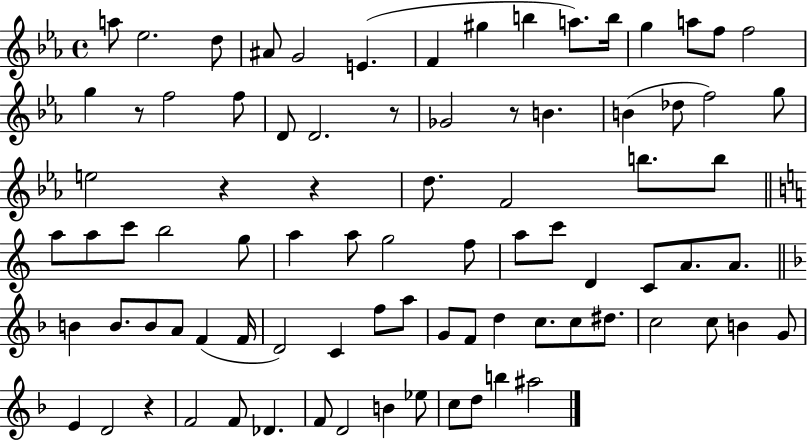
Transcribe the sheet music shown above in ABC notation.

X:1
T:
M:C
L:1/8
K:Eb
=a e6 d | ^A G4 (=E3 | F2 ^g2 =b2 =a3/2) =b/2 | g2 =a f f4 |
g2 z f4 f | D D6 z | _G4 z =B3 | (=B2 _d f4) g |
=e4 z2 z2 | d3/2 F4 =b3/2 =b ||
K:C
a a c' b4 g | a2 a g4 f | a c' D2 C A3/2 A3/2 ||
K:F
=B2 =B3/2 =B A (F2 F/2 | D4) C2 f a | G F d2 c3/2 c ^d3/2 | c4 c =B2 G |
E2 D4 z2 | F4 F _D3 | F D4 =B2 _e | c d =b2 ^a4 |]